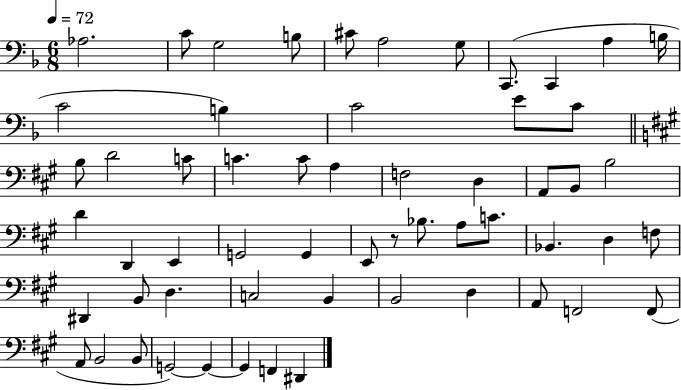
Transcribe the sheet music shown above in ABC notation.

X:1
T:
M:6/8
L:1/8
Q:1/4=72
K:F clef=bass
_A,6 | C G,4 =B, | ^C A,4 G, | (C,,3/2 C,,2 A,2 =B,/2 |
C4 =B,2) | C4 E C ||
K:A clef=bass
B, D4 =C | =C3 =C A,2 | =F,4 D,2 | A,, B,, B,4 |
D2 D,,2 E,,2 | =G,,4 =G,,2 | E,, z _B,3/2 A, =C3/2 | _B,,3 D,2 =F, |
^D,,2 B,, =D,3 | =C,4 B,,2 | B,,4 D,2 | A,, =F,,4 (=F,, |
A,, B,,4 B,, | =G,,4-) =G,,2- | =G,,2 =F,,2 ^D,,2 |]